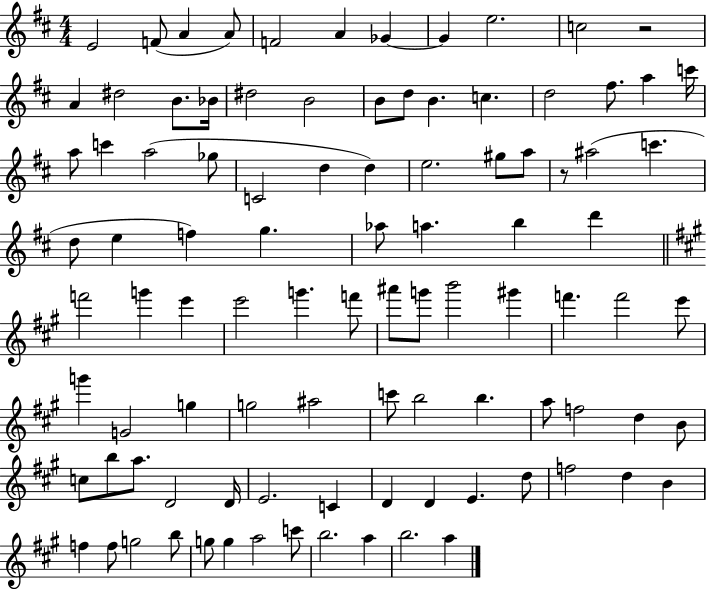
X:1
T:
M:4/4
L:1/8
K:D
E4 (=F A2 A) | =F4 A2 _G2- | _G2 e6 | =c4 z4 |
A2 ^d4 B3/2 _B/2 | ^d4 B4 | B d B3 =c3 | d4 f3/2 a2 =c'/2 |
a =c'2 (a4 _g | =C4 d2 d2) | e6 ^g a | z (^a4 =c'3 |
d e2 =f2) g3 | _a =a3 b2 d'2 ||
K:A
=f'4 =g'2 e'2 | e'4 =g'3 =f' | ^a' =g' b'4 ^g'2 | =f'3 =f'4 e' |
=g'2 =G4 =g2 | =g4 ^a4 | =c' b4 b3 | a =f4 d2 B |
=c b a3/2 D4 D/2 | E6 =C2 | D2 D2 E3 d | =f4 d2 B2 |
=f2 =f =g4 b | =g =g2 a4 =c' | b6 a2 | b6 a2 |]